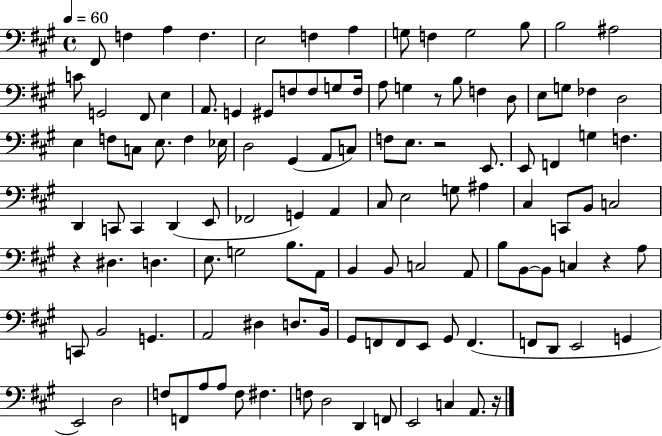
F#2/e F3/q A3/q F3/q. E3/h F3/q A3/q G3/e F3/q G3/h B3/e B3/h A#3/h C4/e G2/h F#2/e E3/q A2/e. G2/q G#2/e F3/e F3/e G3/e F3/s A3/e G3/q R/e B3/e F3/q D3/e E3/e G3/e Fb3/q D3/h E3/q F3/e C3/e E3/e. F3/q Eb3/s D3/h G#2/q A2/e C3/e F3/e E3/e. R/h E2/e. E2/e F2/q G3/q F3/q. D2/q C2/e C2/q D2/q E2/e Fb2/h G2/q A2/q C#3/e E3/h G3/e A#3/q C#3/q C2/e B2/e C3/h R/q D#3/q. D3/q. E3/e. G3/h B3/e. A2/e B2/q B2/e C3/h A2/e B3/e B2/e B2/e C3/q R/q A3/e C2/e B2/h G2/q. A2/h D#3/q D3/e. B2/s G#2/e F2/e F2/e E2/e G#2/e F2/q. F2/e D2/e E2/h G2/q E2/h D3/h F3/e F2/e A3/e A3/e F3/e F#3/q. F3/e D3/h D2/q F2/e E2/h C3/q A2/e. R/s